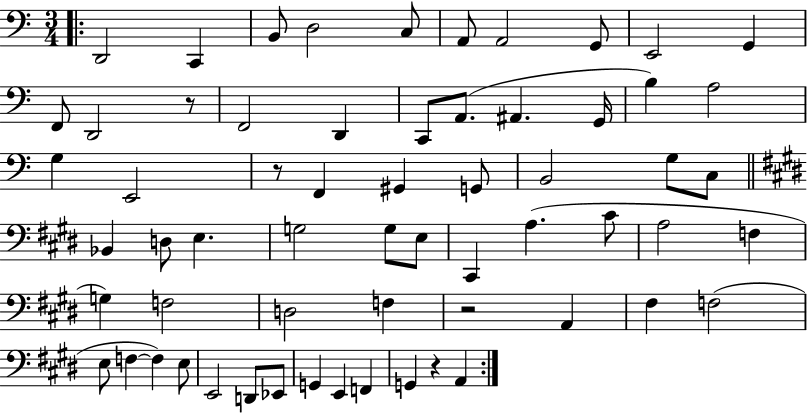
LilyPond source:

{
  \clef bass
  \numericTimeSignature
  \time 3/4
  \key c \major
  \repeat volta 2 { \bar ".|:" d,2 c,4 | b,8 d2 c8 | a,8 a,2 g,8 | e,2 g,4 | \break f,8 d,2 r8 | f,2 d,4 | c,8 a,8.( ais,4. g,16 | b4) a2 | \break g4 e,2 | r8 f,4 gis,4 g,8 | b,2 g8 c8 | \bar "||" \break \key e \major bes,4 d8 e4. | g2 g8 e8 | cis,4 a4.( cis'8 | a2 f4 | \break g4) f2 | d2 f4 | r2 a,4 | fis4 f2( | \break e8 f4~ f4) e8 | e,2 d,8 ees,8 | g,4 e,4 f,4 | g,4 r4 a,4 | \break }
}